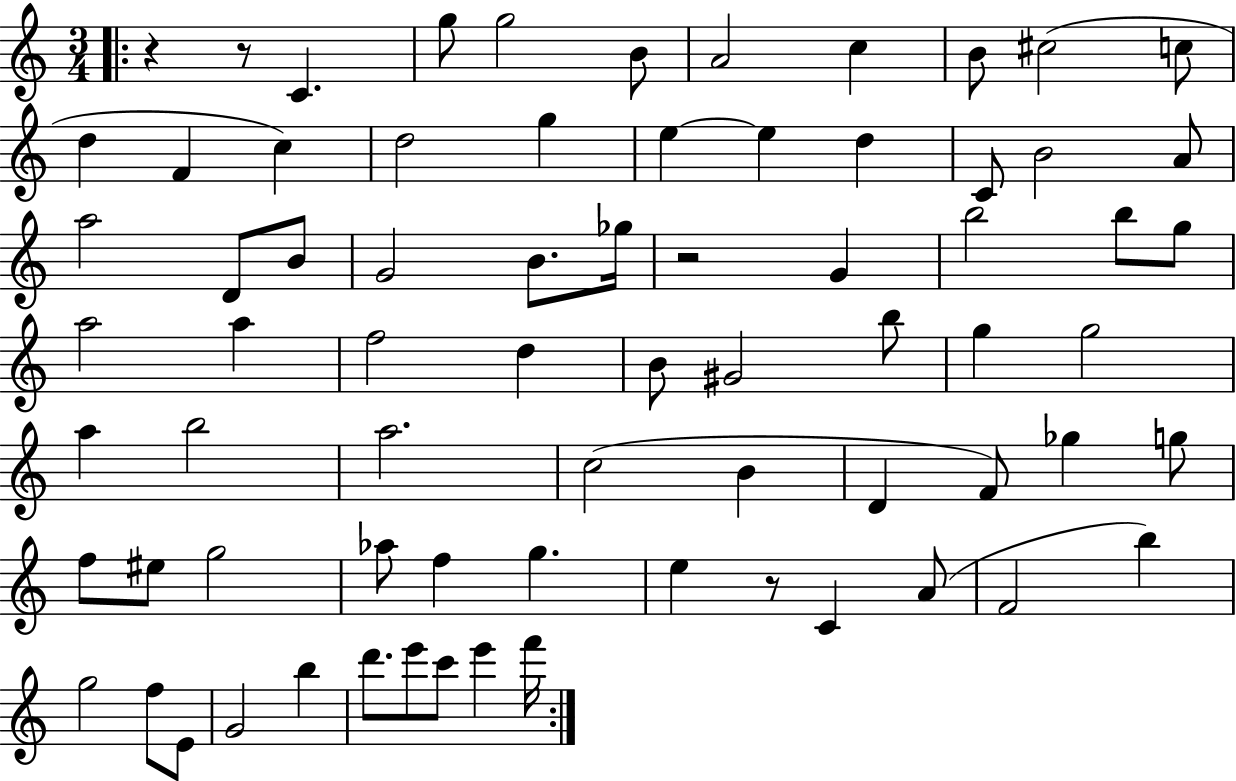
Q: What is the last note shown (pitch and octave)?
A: F6